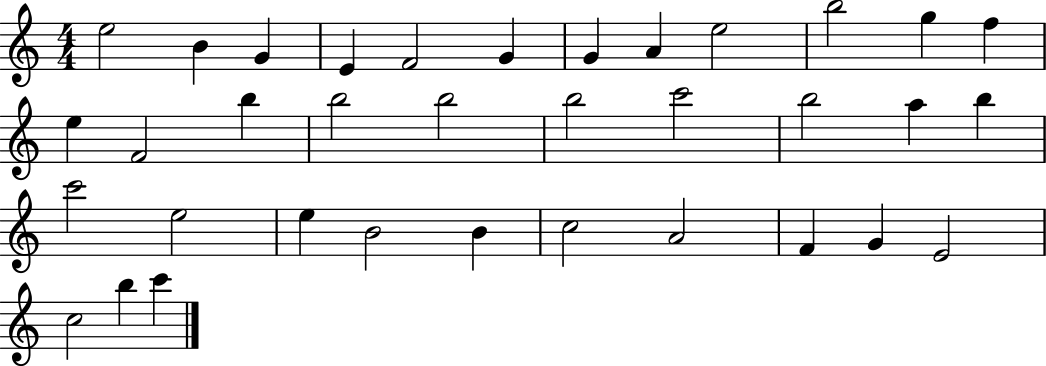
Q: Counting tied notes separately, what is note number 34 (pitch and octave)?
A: B5